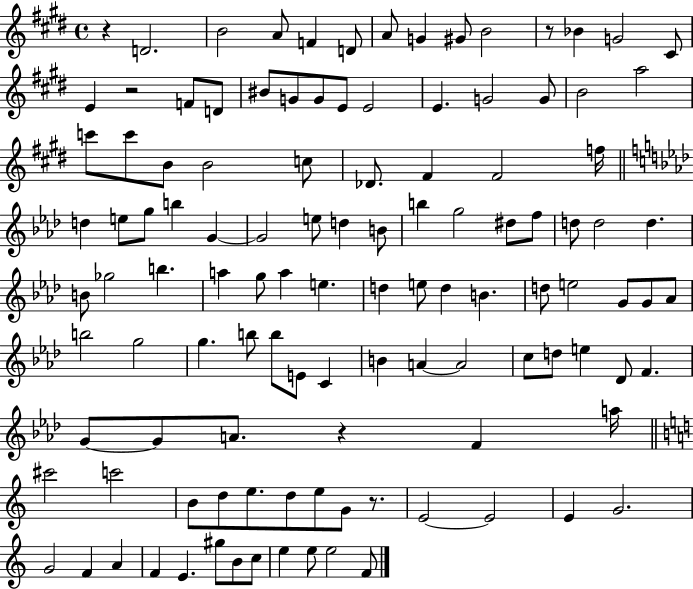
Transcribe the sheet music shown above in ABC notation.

X:1
T:
M:C
L:1/8
K:E
z2 =D6 | B4 A =F2 =D | A =G2 ^G B4 | z _B2 =G4 C |
E2 z4 =F =D | ^B =G =G E E4 | E3 =G4 =G | B4 a4 |
=c' =c' B B4 =c | _D3/2 F2 F4 =f/2 ||
K:Ab
=d2 =e g =b2 G2- | G4 =e =d2 =B | =b2 g4 ^d f | =d =d4 =d3 |
=B _g4 =b3 | =a2 g =a2 =e3 | =d2 =e =d2 =B3 | =d =e4 G G A |
=b4 g4 | g3 =b =b =E C2 | =B2 =A2- =A4 | c =d =e2 _D F3 |
G- G =A3/2 z2 F2 =a/2 ||
K:C
^c'4 =c'4 | B d e3/2 d e G z3/2 | E4- E4 | E2 G6 |
G4 F2 A2 | F2 E3 ^g B c | e2 e e4 F |]